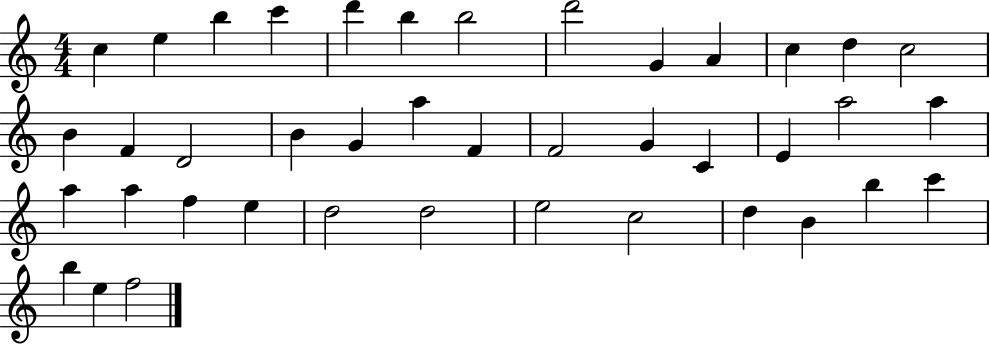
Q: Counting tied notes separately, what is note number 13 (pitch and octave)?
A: C5